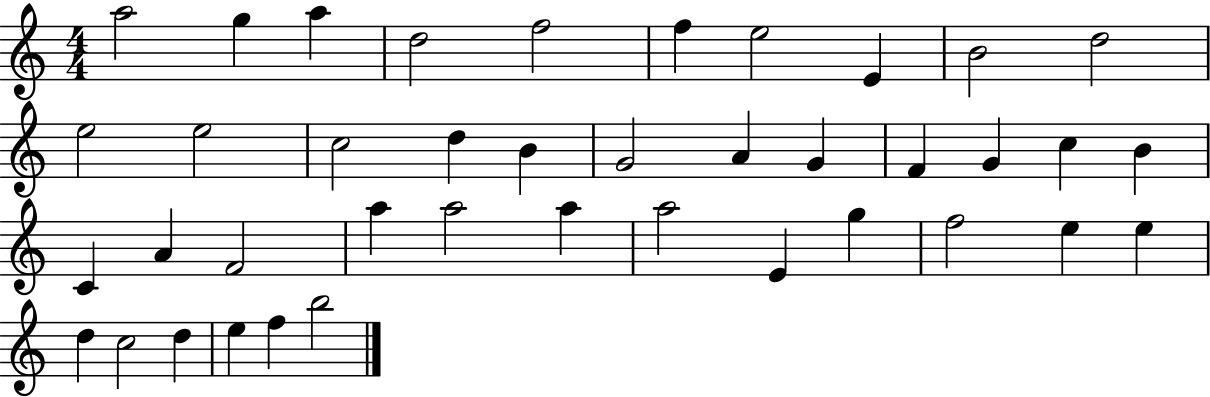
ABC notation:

X:1
T:
M:4/4
L:1/8
K:C
a4 g2 a2 | d4 f4 | f2 e4 E2 | B4 d4 |
e4 e4 | c4 d2 B2 | G4 A2 G2 | F2 G2 c2 B2 |
C2 A2 F4 | a2 a4 a2 | a4 E2 g2 | f4 e2 e2 |
d2 c4 d2 | e2 f2 b4 |]